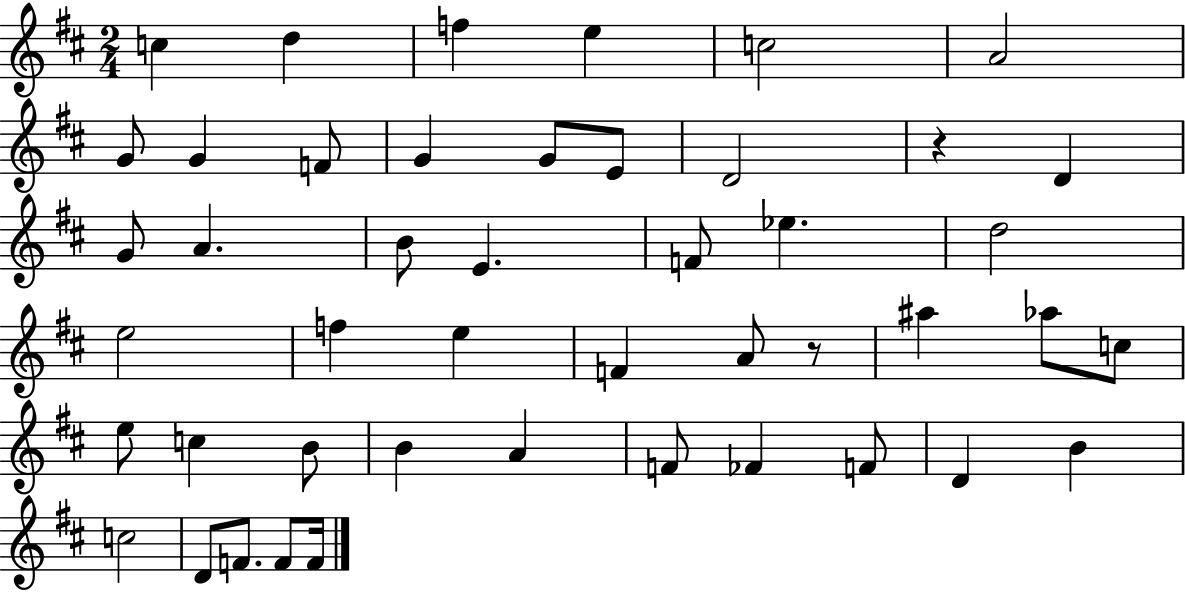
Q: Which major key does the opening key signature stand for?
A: D major